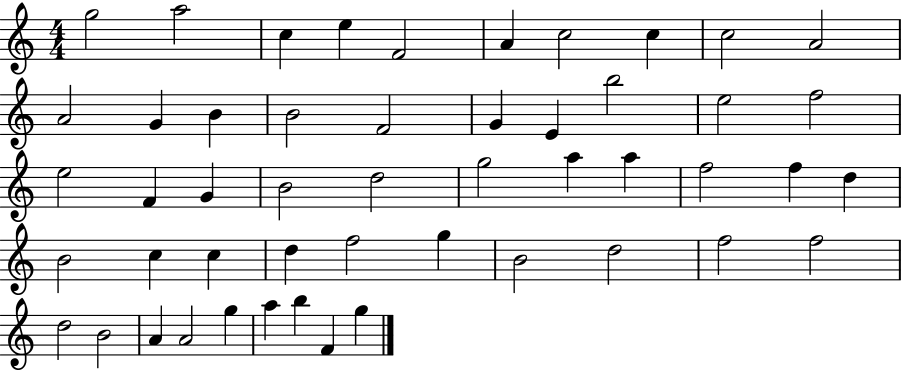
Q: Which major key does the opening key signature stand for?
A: C major